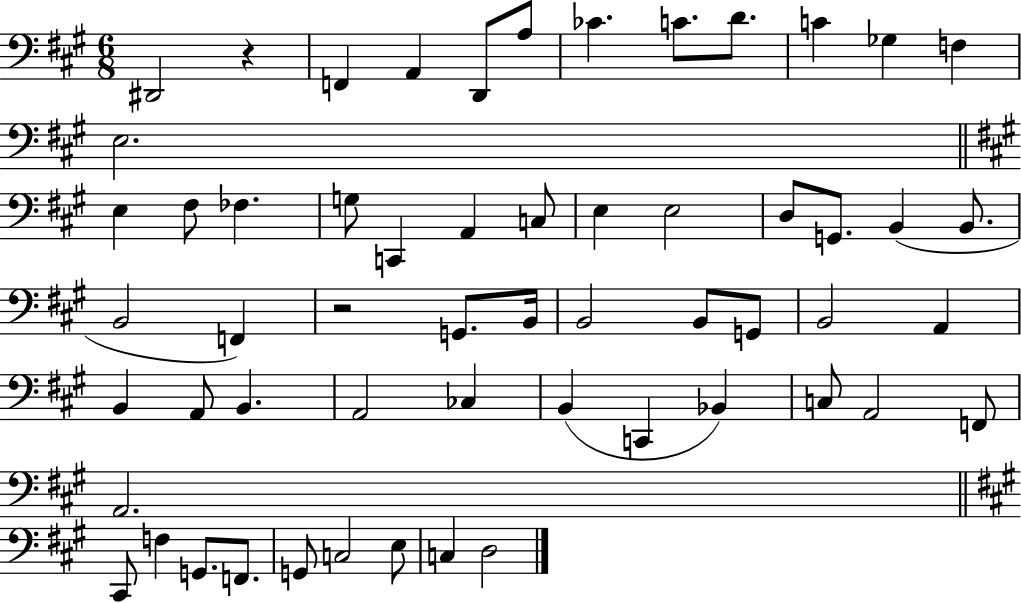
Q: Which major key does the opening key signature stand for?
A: A major